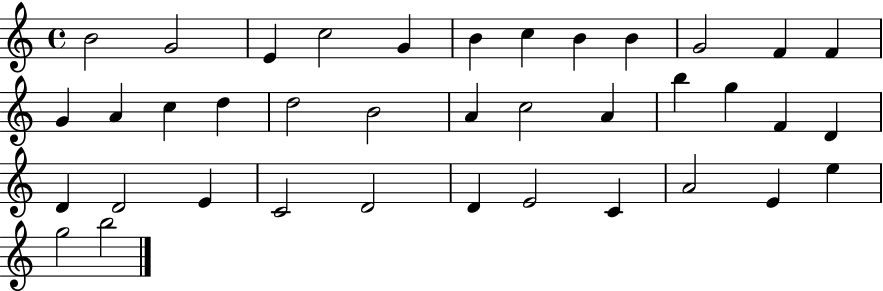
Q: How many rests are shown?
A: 0